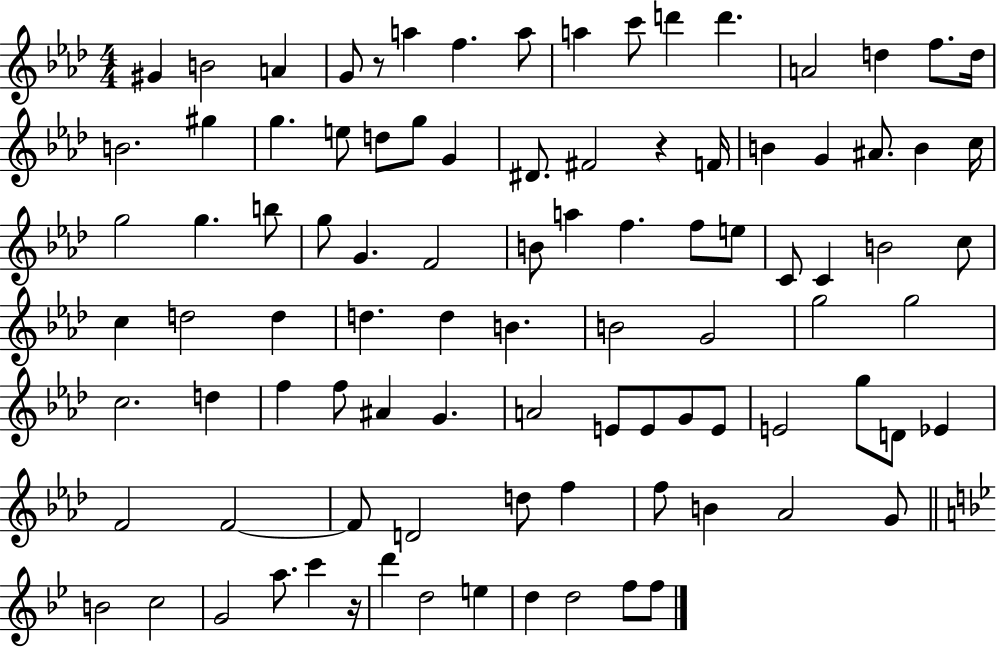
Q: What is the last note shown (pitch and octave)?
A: F5